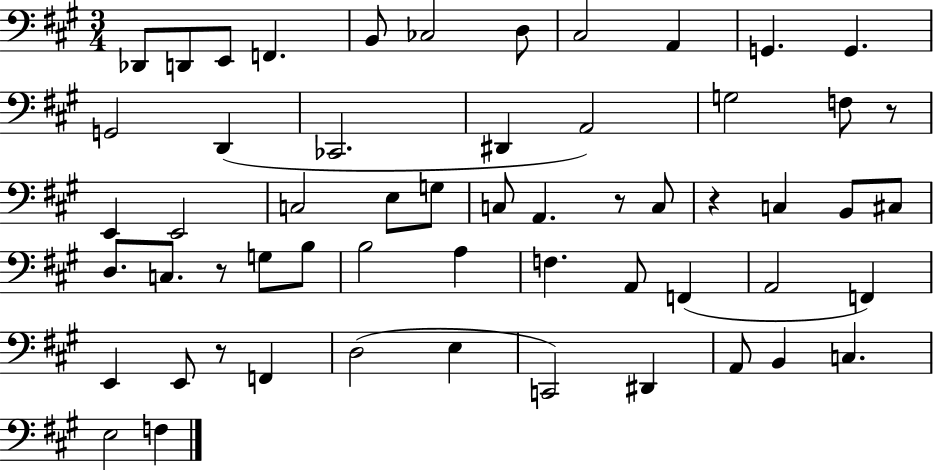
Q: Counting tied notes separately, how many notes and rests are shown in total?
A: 57